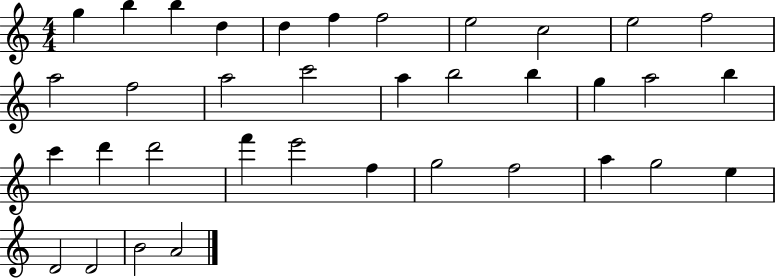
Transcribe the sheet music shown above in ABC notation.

X:1
T:
M:4/4
L:1/8
K:C
g2 b2 b2 d2 | d2 f2 f4 | e4 c4 | e4 f4 |
a4 f4 | a4 c'4 | a2 b4 b2 | g2 a4 b2 |
c'2 d'2 d'4 | f'2 e'4 f2 | g4 f4 | a2 g4 e2 |
D4 D4 | B4 A4 |]